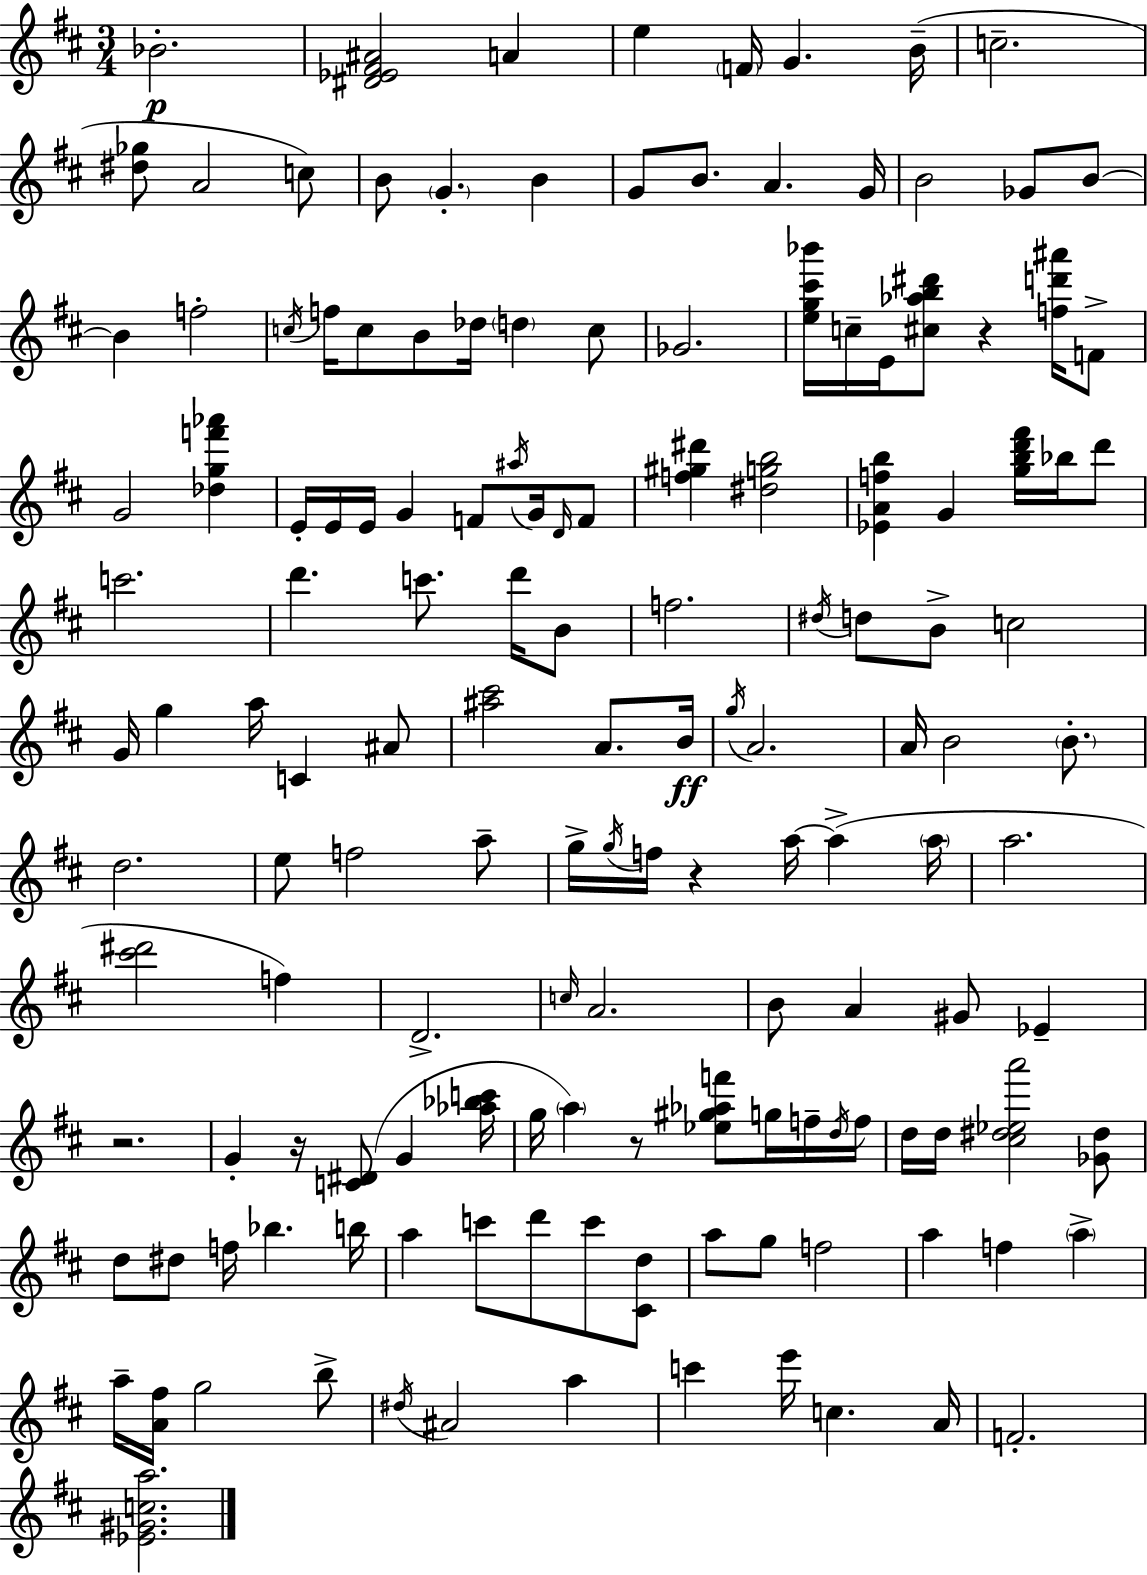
{
  \clef treble
  \numericTimeSignature
  \time 3/4
  \key d \major
  bes'2.-.\p | <dis' ees' fis' ais'>2 a'4 | e''4 \parenthesize f'16 g'4. b'16--( | c''2.-- | \break <dis'' ges''>8 a'2 c''8) | b'8 \parenthesize g'4.-. b'4 | g'8 b'8. a'4. g'16 | b'2 ges'8 b'8~ | \break b'4 f''2-. | \acciaccatura { c''16 } f''16 c''8 b'8 des''16 \parenthesize d''4 c''8 | ges'2. | <e'' g'' cis''' bes'''>16 c''16-- e'16 <cis'' aes'' b'' dis'''>8 r4 <f'' d''' ais'''>16 f'8-> | \break g'2 <des'' g'' f''' aes'''>4 | e'16-. e'16 e'16 g'4 f'8 \acciaccatura { ais''16 } g'16 \grace { d'16 } f'8 | <f'' gis'' dis'''>4 <dis'' g'' b''>2 | <ees' a' f'' b''>4 g'4 <g'' b'' d''' fis'''>16 bes''16 d'''8 | \break c'''2. | d'''4. c'''8. d'''16 b'8 | f''2. | \acciaccatura { dis''16 } d''8 b'8-> c''2 | \break g'16 g''4 a''16 c'4 ais'8 | <ais'' cis'''>2 a'8. b'16\ff | \acciaccatura { g''16 } a'2. | a'16 b'2 \parenthesize b'8.-. | \break d''2. | e''8 f''2 a''8-- | g''16-> \acciaccatura { g''16 } f''16 r4 a''16~ a''4->( \parenthesize a''16 | a''2. | \break <cis''' dis'''>2 f''4) | d'2.-> | \grace { c''16 } a'2. | b'8 a'4 gis'8 ees'4-- | \break r2. | g'4-. r16 <c' dis'>8( g'4 <aes'' bes'' c'''>16 | g''16 \parenthesize a''4) r8 <ees'' gis'' aes'' f'''>8 g''16 f''16-- \acciaccatura { d''16 } f''16 | d''16 d''16 <cis'' dis'' ees'' a'''>2 <ges' dis''>8 | \break d''8 dis''8 f''16 bes''4. b''16 | a''4 c'''8 d'''8 c'''8 <cis' d''>8 | a''8 g''8 f''2 | a''4 f''4 \parenthesize a''4-> | \break a''16-- <a' fis''>16 g''2 b''8-> | \acciaccatura { dis''16 } ais'2 a''4 | c'''4 e'''16 c''4. a'16 | f'2.-. | \break <ees' gis' c'' a''>2. | \bar "|."
}